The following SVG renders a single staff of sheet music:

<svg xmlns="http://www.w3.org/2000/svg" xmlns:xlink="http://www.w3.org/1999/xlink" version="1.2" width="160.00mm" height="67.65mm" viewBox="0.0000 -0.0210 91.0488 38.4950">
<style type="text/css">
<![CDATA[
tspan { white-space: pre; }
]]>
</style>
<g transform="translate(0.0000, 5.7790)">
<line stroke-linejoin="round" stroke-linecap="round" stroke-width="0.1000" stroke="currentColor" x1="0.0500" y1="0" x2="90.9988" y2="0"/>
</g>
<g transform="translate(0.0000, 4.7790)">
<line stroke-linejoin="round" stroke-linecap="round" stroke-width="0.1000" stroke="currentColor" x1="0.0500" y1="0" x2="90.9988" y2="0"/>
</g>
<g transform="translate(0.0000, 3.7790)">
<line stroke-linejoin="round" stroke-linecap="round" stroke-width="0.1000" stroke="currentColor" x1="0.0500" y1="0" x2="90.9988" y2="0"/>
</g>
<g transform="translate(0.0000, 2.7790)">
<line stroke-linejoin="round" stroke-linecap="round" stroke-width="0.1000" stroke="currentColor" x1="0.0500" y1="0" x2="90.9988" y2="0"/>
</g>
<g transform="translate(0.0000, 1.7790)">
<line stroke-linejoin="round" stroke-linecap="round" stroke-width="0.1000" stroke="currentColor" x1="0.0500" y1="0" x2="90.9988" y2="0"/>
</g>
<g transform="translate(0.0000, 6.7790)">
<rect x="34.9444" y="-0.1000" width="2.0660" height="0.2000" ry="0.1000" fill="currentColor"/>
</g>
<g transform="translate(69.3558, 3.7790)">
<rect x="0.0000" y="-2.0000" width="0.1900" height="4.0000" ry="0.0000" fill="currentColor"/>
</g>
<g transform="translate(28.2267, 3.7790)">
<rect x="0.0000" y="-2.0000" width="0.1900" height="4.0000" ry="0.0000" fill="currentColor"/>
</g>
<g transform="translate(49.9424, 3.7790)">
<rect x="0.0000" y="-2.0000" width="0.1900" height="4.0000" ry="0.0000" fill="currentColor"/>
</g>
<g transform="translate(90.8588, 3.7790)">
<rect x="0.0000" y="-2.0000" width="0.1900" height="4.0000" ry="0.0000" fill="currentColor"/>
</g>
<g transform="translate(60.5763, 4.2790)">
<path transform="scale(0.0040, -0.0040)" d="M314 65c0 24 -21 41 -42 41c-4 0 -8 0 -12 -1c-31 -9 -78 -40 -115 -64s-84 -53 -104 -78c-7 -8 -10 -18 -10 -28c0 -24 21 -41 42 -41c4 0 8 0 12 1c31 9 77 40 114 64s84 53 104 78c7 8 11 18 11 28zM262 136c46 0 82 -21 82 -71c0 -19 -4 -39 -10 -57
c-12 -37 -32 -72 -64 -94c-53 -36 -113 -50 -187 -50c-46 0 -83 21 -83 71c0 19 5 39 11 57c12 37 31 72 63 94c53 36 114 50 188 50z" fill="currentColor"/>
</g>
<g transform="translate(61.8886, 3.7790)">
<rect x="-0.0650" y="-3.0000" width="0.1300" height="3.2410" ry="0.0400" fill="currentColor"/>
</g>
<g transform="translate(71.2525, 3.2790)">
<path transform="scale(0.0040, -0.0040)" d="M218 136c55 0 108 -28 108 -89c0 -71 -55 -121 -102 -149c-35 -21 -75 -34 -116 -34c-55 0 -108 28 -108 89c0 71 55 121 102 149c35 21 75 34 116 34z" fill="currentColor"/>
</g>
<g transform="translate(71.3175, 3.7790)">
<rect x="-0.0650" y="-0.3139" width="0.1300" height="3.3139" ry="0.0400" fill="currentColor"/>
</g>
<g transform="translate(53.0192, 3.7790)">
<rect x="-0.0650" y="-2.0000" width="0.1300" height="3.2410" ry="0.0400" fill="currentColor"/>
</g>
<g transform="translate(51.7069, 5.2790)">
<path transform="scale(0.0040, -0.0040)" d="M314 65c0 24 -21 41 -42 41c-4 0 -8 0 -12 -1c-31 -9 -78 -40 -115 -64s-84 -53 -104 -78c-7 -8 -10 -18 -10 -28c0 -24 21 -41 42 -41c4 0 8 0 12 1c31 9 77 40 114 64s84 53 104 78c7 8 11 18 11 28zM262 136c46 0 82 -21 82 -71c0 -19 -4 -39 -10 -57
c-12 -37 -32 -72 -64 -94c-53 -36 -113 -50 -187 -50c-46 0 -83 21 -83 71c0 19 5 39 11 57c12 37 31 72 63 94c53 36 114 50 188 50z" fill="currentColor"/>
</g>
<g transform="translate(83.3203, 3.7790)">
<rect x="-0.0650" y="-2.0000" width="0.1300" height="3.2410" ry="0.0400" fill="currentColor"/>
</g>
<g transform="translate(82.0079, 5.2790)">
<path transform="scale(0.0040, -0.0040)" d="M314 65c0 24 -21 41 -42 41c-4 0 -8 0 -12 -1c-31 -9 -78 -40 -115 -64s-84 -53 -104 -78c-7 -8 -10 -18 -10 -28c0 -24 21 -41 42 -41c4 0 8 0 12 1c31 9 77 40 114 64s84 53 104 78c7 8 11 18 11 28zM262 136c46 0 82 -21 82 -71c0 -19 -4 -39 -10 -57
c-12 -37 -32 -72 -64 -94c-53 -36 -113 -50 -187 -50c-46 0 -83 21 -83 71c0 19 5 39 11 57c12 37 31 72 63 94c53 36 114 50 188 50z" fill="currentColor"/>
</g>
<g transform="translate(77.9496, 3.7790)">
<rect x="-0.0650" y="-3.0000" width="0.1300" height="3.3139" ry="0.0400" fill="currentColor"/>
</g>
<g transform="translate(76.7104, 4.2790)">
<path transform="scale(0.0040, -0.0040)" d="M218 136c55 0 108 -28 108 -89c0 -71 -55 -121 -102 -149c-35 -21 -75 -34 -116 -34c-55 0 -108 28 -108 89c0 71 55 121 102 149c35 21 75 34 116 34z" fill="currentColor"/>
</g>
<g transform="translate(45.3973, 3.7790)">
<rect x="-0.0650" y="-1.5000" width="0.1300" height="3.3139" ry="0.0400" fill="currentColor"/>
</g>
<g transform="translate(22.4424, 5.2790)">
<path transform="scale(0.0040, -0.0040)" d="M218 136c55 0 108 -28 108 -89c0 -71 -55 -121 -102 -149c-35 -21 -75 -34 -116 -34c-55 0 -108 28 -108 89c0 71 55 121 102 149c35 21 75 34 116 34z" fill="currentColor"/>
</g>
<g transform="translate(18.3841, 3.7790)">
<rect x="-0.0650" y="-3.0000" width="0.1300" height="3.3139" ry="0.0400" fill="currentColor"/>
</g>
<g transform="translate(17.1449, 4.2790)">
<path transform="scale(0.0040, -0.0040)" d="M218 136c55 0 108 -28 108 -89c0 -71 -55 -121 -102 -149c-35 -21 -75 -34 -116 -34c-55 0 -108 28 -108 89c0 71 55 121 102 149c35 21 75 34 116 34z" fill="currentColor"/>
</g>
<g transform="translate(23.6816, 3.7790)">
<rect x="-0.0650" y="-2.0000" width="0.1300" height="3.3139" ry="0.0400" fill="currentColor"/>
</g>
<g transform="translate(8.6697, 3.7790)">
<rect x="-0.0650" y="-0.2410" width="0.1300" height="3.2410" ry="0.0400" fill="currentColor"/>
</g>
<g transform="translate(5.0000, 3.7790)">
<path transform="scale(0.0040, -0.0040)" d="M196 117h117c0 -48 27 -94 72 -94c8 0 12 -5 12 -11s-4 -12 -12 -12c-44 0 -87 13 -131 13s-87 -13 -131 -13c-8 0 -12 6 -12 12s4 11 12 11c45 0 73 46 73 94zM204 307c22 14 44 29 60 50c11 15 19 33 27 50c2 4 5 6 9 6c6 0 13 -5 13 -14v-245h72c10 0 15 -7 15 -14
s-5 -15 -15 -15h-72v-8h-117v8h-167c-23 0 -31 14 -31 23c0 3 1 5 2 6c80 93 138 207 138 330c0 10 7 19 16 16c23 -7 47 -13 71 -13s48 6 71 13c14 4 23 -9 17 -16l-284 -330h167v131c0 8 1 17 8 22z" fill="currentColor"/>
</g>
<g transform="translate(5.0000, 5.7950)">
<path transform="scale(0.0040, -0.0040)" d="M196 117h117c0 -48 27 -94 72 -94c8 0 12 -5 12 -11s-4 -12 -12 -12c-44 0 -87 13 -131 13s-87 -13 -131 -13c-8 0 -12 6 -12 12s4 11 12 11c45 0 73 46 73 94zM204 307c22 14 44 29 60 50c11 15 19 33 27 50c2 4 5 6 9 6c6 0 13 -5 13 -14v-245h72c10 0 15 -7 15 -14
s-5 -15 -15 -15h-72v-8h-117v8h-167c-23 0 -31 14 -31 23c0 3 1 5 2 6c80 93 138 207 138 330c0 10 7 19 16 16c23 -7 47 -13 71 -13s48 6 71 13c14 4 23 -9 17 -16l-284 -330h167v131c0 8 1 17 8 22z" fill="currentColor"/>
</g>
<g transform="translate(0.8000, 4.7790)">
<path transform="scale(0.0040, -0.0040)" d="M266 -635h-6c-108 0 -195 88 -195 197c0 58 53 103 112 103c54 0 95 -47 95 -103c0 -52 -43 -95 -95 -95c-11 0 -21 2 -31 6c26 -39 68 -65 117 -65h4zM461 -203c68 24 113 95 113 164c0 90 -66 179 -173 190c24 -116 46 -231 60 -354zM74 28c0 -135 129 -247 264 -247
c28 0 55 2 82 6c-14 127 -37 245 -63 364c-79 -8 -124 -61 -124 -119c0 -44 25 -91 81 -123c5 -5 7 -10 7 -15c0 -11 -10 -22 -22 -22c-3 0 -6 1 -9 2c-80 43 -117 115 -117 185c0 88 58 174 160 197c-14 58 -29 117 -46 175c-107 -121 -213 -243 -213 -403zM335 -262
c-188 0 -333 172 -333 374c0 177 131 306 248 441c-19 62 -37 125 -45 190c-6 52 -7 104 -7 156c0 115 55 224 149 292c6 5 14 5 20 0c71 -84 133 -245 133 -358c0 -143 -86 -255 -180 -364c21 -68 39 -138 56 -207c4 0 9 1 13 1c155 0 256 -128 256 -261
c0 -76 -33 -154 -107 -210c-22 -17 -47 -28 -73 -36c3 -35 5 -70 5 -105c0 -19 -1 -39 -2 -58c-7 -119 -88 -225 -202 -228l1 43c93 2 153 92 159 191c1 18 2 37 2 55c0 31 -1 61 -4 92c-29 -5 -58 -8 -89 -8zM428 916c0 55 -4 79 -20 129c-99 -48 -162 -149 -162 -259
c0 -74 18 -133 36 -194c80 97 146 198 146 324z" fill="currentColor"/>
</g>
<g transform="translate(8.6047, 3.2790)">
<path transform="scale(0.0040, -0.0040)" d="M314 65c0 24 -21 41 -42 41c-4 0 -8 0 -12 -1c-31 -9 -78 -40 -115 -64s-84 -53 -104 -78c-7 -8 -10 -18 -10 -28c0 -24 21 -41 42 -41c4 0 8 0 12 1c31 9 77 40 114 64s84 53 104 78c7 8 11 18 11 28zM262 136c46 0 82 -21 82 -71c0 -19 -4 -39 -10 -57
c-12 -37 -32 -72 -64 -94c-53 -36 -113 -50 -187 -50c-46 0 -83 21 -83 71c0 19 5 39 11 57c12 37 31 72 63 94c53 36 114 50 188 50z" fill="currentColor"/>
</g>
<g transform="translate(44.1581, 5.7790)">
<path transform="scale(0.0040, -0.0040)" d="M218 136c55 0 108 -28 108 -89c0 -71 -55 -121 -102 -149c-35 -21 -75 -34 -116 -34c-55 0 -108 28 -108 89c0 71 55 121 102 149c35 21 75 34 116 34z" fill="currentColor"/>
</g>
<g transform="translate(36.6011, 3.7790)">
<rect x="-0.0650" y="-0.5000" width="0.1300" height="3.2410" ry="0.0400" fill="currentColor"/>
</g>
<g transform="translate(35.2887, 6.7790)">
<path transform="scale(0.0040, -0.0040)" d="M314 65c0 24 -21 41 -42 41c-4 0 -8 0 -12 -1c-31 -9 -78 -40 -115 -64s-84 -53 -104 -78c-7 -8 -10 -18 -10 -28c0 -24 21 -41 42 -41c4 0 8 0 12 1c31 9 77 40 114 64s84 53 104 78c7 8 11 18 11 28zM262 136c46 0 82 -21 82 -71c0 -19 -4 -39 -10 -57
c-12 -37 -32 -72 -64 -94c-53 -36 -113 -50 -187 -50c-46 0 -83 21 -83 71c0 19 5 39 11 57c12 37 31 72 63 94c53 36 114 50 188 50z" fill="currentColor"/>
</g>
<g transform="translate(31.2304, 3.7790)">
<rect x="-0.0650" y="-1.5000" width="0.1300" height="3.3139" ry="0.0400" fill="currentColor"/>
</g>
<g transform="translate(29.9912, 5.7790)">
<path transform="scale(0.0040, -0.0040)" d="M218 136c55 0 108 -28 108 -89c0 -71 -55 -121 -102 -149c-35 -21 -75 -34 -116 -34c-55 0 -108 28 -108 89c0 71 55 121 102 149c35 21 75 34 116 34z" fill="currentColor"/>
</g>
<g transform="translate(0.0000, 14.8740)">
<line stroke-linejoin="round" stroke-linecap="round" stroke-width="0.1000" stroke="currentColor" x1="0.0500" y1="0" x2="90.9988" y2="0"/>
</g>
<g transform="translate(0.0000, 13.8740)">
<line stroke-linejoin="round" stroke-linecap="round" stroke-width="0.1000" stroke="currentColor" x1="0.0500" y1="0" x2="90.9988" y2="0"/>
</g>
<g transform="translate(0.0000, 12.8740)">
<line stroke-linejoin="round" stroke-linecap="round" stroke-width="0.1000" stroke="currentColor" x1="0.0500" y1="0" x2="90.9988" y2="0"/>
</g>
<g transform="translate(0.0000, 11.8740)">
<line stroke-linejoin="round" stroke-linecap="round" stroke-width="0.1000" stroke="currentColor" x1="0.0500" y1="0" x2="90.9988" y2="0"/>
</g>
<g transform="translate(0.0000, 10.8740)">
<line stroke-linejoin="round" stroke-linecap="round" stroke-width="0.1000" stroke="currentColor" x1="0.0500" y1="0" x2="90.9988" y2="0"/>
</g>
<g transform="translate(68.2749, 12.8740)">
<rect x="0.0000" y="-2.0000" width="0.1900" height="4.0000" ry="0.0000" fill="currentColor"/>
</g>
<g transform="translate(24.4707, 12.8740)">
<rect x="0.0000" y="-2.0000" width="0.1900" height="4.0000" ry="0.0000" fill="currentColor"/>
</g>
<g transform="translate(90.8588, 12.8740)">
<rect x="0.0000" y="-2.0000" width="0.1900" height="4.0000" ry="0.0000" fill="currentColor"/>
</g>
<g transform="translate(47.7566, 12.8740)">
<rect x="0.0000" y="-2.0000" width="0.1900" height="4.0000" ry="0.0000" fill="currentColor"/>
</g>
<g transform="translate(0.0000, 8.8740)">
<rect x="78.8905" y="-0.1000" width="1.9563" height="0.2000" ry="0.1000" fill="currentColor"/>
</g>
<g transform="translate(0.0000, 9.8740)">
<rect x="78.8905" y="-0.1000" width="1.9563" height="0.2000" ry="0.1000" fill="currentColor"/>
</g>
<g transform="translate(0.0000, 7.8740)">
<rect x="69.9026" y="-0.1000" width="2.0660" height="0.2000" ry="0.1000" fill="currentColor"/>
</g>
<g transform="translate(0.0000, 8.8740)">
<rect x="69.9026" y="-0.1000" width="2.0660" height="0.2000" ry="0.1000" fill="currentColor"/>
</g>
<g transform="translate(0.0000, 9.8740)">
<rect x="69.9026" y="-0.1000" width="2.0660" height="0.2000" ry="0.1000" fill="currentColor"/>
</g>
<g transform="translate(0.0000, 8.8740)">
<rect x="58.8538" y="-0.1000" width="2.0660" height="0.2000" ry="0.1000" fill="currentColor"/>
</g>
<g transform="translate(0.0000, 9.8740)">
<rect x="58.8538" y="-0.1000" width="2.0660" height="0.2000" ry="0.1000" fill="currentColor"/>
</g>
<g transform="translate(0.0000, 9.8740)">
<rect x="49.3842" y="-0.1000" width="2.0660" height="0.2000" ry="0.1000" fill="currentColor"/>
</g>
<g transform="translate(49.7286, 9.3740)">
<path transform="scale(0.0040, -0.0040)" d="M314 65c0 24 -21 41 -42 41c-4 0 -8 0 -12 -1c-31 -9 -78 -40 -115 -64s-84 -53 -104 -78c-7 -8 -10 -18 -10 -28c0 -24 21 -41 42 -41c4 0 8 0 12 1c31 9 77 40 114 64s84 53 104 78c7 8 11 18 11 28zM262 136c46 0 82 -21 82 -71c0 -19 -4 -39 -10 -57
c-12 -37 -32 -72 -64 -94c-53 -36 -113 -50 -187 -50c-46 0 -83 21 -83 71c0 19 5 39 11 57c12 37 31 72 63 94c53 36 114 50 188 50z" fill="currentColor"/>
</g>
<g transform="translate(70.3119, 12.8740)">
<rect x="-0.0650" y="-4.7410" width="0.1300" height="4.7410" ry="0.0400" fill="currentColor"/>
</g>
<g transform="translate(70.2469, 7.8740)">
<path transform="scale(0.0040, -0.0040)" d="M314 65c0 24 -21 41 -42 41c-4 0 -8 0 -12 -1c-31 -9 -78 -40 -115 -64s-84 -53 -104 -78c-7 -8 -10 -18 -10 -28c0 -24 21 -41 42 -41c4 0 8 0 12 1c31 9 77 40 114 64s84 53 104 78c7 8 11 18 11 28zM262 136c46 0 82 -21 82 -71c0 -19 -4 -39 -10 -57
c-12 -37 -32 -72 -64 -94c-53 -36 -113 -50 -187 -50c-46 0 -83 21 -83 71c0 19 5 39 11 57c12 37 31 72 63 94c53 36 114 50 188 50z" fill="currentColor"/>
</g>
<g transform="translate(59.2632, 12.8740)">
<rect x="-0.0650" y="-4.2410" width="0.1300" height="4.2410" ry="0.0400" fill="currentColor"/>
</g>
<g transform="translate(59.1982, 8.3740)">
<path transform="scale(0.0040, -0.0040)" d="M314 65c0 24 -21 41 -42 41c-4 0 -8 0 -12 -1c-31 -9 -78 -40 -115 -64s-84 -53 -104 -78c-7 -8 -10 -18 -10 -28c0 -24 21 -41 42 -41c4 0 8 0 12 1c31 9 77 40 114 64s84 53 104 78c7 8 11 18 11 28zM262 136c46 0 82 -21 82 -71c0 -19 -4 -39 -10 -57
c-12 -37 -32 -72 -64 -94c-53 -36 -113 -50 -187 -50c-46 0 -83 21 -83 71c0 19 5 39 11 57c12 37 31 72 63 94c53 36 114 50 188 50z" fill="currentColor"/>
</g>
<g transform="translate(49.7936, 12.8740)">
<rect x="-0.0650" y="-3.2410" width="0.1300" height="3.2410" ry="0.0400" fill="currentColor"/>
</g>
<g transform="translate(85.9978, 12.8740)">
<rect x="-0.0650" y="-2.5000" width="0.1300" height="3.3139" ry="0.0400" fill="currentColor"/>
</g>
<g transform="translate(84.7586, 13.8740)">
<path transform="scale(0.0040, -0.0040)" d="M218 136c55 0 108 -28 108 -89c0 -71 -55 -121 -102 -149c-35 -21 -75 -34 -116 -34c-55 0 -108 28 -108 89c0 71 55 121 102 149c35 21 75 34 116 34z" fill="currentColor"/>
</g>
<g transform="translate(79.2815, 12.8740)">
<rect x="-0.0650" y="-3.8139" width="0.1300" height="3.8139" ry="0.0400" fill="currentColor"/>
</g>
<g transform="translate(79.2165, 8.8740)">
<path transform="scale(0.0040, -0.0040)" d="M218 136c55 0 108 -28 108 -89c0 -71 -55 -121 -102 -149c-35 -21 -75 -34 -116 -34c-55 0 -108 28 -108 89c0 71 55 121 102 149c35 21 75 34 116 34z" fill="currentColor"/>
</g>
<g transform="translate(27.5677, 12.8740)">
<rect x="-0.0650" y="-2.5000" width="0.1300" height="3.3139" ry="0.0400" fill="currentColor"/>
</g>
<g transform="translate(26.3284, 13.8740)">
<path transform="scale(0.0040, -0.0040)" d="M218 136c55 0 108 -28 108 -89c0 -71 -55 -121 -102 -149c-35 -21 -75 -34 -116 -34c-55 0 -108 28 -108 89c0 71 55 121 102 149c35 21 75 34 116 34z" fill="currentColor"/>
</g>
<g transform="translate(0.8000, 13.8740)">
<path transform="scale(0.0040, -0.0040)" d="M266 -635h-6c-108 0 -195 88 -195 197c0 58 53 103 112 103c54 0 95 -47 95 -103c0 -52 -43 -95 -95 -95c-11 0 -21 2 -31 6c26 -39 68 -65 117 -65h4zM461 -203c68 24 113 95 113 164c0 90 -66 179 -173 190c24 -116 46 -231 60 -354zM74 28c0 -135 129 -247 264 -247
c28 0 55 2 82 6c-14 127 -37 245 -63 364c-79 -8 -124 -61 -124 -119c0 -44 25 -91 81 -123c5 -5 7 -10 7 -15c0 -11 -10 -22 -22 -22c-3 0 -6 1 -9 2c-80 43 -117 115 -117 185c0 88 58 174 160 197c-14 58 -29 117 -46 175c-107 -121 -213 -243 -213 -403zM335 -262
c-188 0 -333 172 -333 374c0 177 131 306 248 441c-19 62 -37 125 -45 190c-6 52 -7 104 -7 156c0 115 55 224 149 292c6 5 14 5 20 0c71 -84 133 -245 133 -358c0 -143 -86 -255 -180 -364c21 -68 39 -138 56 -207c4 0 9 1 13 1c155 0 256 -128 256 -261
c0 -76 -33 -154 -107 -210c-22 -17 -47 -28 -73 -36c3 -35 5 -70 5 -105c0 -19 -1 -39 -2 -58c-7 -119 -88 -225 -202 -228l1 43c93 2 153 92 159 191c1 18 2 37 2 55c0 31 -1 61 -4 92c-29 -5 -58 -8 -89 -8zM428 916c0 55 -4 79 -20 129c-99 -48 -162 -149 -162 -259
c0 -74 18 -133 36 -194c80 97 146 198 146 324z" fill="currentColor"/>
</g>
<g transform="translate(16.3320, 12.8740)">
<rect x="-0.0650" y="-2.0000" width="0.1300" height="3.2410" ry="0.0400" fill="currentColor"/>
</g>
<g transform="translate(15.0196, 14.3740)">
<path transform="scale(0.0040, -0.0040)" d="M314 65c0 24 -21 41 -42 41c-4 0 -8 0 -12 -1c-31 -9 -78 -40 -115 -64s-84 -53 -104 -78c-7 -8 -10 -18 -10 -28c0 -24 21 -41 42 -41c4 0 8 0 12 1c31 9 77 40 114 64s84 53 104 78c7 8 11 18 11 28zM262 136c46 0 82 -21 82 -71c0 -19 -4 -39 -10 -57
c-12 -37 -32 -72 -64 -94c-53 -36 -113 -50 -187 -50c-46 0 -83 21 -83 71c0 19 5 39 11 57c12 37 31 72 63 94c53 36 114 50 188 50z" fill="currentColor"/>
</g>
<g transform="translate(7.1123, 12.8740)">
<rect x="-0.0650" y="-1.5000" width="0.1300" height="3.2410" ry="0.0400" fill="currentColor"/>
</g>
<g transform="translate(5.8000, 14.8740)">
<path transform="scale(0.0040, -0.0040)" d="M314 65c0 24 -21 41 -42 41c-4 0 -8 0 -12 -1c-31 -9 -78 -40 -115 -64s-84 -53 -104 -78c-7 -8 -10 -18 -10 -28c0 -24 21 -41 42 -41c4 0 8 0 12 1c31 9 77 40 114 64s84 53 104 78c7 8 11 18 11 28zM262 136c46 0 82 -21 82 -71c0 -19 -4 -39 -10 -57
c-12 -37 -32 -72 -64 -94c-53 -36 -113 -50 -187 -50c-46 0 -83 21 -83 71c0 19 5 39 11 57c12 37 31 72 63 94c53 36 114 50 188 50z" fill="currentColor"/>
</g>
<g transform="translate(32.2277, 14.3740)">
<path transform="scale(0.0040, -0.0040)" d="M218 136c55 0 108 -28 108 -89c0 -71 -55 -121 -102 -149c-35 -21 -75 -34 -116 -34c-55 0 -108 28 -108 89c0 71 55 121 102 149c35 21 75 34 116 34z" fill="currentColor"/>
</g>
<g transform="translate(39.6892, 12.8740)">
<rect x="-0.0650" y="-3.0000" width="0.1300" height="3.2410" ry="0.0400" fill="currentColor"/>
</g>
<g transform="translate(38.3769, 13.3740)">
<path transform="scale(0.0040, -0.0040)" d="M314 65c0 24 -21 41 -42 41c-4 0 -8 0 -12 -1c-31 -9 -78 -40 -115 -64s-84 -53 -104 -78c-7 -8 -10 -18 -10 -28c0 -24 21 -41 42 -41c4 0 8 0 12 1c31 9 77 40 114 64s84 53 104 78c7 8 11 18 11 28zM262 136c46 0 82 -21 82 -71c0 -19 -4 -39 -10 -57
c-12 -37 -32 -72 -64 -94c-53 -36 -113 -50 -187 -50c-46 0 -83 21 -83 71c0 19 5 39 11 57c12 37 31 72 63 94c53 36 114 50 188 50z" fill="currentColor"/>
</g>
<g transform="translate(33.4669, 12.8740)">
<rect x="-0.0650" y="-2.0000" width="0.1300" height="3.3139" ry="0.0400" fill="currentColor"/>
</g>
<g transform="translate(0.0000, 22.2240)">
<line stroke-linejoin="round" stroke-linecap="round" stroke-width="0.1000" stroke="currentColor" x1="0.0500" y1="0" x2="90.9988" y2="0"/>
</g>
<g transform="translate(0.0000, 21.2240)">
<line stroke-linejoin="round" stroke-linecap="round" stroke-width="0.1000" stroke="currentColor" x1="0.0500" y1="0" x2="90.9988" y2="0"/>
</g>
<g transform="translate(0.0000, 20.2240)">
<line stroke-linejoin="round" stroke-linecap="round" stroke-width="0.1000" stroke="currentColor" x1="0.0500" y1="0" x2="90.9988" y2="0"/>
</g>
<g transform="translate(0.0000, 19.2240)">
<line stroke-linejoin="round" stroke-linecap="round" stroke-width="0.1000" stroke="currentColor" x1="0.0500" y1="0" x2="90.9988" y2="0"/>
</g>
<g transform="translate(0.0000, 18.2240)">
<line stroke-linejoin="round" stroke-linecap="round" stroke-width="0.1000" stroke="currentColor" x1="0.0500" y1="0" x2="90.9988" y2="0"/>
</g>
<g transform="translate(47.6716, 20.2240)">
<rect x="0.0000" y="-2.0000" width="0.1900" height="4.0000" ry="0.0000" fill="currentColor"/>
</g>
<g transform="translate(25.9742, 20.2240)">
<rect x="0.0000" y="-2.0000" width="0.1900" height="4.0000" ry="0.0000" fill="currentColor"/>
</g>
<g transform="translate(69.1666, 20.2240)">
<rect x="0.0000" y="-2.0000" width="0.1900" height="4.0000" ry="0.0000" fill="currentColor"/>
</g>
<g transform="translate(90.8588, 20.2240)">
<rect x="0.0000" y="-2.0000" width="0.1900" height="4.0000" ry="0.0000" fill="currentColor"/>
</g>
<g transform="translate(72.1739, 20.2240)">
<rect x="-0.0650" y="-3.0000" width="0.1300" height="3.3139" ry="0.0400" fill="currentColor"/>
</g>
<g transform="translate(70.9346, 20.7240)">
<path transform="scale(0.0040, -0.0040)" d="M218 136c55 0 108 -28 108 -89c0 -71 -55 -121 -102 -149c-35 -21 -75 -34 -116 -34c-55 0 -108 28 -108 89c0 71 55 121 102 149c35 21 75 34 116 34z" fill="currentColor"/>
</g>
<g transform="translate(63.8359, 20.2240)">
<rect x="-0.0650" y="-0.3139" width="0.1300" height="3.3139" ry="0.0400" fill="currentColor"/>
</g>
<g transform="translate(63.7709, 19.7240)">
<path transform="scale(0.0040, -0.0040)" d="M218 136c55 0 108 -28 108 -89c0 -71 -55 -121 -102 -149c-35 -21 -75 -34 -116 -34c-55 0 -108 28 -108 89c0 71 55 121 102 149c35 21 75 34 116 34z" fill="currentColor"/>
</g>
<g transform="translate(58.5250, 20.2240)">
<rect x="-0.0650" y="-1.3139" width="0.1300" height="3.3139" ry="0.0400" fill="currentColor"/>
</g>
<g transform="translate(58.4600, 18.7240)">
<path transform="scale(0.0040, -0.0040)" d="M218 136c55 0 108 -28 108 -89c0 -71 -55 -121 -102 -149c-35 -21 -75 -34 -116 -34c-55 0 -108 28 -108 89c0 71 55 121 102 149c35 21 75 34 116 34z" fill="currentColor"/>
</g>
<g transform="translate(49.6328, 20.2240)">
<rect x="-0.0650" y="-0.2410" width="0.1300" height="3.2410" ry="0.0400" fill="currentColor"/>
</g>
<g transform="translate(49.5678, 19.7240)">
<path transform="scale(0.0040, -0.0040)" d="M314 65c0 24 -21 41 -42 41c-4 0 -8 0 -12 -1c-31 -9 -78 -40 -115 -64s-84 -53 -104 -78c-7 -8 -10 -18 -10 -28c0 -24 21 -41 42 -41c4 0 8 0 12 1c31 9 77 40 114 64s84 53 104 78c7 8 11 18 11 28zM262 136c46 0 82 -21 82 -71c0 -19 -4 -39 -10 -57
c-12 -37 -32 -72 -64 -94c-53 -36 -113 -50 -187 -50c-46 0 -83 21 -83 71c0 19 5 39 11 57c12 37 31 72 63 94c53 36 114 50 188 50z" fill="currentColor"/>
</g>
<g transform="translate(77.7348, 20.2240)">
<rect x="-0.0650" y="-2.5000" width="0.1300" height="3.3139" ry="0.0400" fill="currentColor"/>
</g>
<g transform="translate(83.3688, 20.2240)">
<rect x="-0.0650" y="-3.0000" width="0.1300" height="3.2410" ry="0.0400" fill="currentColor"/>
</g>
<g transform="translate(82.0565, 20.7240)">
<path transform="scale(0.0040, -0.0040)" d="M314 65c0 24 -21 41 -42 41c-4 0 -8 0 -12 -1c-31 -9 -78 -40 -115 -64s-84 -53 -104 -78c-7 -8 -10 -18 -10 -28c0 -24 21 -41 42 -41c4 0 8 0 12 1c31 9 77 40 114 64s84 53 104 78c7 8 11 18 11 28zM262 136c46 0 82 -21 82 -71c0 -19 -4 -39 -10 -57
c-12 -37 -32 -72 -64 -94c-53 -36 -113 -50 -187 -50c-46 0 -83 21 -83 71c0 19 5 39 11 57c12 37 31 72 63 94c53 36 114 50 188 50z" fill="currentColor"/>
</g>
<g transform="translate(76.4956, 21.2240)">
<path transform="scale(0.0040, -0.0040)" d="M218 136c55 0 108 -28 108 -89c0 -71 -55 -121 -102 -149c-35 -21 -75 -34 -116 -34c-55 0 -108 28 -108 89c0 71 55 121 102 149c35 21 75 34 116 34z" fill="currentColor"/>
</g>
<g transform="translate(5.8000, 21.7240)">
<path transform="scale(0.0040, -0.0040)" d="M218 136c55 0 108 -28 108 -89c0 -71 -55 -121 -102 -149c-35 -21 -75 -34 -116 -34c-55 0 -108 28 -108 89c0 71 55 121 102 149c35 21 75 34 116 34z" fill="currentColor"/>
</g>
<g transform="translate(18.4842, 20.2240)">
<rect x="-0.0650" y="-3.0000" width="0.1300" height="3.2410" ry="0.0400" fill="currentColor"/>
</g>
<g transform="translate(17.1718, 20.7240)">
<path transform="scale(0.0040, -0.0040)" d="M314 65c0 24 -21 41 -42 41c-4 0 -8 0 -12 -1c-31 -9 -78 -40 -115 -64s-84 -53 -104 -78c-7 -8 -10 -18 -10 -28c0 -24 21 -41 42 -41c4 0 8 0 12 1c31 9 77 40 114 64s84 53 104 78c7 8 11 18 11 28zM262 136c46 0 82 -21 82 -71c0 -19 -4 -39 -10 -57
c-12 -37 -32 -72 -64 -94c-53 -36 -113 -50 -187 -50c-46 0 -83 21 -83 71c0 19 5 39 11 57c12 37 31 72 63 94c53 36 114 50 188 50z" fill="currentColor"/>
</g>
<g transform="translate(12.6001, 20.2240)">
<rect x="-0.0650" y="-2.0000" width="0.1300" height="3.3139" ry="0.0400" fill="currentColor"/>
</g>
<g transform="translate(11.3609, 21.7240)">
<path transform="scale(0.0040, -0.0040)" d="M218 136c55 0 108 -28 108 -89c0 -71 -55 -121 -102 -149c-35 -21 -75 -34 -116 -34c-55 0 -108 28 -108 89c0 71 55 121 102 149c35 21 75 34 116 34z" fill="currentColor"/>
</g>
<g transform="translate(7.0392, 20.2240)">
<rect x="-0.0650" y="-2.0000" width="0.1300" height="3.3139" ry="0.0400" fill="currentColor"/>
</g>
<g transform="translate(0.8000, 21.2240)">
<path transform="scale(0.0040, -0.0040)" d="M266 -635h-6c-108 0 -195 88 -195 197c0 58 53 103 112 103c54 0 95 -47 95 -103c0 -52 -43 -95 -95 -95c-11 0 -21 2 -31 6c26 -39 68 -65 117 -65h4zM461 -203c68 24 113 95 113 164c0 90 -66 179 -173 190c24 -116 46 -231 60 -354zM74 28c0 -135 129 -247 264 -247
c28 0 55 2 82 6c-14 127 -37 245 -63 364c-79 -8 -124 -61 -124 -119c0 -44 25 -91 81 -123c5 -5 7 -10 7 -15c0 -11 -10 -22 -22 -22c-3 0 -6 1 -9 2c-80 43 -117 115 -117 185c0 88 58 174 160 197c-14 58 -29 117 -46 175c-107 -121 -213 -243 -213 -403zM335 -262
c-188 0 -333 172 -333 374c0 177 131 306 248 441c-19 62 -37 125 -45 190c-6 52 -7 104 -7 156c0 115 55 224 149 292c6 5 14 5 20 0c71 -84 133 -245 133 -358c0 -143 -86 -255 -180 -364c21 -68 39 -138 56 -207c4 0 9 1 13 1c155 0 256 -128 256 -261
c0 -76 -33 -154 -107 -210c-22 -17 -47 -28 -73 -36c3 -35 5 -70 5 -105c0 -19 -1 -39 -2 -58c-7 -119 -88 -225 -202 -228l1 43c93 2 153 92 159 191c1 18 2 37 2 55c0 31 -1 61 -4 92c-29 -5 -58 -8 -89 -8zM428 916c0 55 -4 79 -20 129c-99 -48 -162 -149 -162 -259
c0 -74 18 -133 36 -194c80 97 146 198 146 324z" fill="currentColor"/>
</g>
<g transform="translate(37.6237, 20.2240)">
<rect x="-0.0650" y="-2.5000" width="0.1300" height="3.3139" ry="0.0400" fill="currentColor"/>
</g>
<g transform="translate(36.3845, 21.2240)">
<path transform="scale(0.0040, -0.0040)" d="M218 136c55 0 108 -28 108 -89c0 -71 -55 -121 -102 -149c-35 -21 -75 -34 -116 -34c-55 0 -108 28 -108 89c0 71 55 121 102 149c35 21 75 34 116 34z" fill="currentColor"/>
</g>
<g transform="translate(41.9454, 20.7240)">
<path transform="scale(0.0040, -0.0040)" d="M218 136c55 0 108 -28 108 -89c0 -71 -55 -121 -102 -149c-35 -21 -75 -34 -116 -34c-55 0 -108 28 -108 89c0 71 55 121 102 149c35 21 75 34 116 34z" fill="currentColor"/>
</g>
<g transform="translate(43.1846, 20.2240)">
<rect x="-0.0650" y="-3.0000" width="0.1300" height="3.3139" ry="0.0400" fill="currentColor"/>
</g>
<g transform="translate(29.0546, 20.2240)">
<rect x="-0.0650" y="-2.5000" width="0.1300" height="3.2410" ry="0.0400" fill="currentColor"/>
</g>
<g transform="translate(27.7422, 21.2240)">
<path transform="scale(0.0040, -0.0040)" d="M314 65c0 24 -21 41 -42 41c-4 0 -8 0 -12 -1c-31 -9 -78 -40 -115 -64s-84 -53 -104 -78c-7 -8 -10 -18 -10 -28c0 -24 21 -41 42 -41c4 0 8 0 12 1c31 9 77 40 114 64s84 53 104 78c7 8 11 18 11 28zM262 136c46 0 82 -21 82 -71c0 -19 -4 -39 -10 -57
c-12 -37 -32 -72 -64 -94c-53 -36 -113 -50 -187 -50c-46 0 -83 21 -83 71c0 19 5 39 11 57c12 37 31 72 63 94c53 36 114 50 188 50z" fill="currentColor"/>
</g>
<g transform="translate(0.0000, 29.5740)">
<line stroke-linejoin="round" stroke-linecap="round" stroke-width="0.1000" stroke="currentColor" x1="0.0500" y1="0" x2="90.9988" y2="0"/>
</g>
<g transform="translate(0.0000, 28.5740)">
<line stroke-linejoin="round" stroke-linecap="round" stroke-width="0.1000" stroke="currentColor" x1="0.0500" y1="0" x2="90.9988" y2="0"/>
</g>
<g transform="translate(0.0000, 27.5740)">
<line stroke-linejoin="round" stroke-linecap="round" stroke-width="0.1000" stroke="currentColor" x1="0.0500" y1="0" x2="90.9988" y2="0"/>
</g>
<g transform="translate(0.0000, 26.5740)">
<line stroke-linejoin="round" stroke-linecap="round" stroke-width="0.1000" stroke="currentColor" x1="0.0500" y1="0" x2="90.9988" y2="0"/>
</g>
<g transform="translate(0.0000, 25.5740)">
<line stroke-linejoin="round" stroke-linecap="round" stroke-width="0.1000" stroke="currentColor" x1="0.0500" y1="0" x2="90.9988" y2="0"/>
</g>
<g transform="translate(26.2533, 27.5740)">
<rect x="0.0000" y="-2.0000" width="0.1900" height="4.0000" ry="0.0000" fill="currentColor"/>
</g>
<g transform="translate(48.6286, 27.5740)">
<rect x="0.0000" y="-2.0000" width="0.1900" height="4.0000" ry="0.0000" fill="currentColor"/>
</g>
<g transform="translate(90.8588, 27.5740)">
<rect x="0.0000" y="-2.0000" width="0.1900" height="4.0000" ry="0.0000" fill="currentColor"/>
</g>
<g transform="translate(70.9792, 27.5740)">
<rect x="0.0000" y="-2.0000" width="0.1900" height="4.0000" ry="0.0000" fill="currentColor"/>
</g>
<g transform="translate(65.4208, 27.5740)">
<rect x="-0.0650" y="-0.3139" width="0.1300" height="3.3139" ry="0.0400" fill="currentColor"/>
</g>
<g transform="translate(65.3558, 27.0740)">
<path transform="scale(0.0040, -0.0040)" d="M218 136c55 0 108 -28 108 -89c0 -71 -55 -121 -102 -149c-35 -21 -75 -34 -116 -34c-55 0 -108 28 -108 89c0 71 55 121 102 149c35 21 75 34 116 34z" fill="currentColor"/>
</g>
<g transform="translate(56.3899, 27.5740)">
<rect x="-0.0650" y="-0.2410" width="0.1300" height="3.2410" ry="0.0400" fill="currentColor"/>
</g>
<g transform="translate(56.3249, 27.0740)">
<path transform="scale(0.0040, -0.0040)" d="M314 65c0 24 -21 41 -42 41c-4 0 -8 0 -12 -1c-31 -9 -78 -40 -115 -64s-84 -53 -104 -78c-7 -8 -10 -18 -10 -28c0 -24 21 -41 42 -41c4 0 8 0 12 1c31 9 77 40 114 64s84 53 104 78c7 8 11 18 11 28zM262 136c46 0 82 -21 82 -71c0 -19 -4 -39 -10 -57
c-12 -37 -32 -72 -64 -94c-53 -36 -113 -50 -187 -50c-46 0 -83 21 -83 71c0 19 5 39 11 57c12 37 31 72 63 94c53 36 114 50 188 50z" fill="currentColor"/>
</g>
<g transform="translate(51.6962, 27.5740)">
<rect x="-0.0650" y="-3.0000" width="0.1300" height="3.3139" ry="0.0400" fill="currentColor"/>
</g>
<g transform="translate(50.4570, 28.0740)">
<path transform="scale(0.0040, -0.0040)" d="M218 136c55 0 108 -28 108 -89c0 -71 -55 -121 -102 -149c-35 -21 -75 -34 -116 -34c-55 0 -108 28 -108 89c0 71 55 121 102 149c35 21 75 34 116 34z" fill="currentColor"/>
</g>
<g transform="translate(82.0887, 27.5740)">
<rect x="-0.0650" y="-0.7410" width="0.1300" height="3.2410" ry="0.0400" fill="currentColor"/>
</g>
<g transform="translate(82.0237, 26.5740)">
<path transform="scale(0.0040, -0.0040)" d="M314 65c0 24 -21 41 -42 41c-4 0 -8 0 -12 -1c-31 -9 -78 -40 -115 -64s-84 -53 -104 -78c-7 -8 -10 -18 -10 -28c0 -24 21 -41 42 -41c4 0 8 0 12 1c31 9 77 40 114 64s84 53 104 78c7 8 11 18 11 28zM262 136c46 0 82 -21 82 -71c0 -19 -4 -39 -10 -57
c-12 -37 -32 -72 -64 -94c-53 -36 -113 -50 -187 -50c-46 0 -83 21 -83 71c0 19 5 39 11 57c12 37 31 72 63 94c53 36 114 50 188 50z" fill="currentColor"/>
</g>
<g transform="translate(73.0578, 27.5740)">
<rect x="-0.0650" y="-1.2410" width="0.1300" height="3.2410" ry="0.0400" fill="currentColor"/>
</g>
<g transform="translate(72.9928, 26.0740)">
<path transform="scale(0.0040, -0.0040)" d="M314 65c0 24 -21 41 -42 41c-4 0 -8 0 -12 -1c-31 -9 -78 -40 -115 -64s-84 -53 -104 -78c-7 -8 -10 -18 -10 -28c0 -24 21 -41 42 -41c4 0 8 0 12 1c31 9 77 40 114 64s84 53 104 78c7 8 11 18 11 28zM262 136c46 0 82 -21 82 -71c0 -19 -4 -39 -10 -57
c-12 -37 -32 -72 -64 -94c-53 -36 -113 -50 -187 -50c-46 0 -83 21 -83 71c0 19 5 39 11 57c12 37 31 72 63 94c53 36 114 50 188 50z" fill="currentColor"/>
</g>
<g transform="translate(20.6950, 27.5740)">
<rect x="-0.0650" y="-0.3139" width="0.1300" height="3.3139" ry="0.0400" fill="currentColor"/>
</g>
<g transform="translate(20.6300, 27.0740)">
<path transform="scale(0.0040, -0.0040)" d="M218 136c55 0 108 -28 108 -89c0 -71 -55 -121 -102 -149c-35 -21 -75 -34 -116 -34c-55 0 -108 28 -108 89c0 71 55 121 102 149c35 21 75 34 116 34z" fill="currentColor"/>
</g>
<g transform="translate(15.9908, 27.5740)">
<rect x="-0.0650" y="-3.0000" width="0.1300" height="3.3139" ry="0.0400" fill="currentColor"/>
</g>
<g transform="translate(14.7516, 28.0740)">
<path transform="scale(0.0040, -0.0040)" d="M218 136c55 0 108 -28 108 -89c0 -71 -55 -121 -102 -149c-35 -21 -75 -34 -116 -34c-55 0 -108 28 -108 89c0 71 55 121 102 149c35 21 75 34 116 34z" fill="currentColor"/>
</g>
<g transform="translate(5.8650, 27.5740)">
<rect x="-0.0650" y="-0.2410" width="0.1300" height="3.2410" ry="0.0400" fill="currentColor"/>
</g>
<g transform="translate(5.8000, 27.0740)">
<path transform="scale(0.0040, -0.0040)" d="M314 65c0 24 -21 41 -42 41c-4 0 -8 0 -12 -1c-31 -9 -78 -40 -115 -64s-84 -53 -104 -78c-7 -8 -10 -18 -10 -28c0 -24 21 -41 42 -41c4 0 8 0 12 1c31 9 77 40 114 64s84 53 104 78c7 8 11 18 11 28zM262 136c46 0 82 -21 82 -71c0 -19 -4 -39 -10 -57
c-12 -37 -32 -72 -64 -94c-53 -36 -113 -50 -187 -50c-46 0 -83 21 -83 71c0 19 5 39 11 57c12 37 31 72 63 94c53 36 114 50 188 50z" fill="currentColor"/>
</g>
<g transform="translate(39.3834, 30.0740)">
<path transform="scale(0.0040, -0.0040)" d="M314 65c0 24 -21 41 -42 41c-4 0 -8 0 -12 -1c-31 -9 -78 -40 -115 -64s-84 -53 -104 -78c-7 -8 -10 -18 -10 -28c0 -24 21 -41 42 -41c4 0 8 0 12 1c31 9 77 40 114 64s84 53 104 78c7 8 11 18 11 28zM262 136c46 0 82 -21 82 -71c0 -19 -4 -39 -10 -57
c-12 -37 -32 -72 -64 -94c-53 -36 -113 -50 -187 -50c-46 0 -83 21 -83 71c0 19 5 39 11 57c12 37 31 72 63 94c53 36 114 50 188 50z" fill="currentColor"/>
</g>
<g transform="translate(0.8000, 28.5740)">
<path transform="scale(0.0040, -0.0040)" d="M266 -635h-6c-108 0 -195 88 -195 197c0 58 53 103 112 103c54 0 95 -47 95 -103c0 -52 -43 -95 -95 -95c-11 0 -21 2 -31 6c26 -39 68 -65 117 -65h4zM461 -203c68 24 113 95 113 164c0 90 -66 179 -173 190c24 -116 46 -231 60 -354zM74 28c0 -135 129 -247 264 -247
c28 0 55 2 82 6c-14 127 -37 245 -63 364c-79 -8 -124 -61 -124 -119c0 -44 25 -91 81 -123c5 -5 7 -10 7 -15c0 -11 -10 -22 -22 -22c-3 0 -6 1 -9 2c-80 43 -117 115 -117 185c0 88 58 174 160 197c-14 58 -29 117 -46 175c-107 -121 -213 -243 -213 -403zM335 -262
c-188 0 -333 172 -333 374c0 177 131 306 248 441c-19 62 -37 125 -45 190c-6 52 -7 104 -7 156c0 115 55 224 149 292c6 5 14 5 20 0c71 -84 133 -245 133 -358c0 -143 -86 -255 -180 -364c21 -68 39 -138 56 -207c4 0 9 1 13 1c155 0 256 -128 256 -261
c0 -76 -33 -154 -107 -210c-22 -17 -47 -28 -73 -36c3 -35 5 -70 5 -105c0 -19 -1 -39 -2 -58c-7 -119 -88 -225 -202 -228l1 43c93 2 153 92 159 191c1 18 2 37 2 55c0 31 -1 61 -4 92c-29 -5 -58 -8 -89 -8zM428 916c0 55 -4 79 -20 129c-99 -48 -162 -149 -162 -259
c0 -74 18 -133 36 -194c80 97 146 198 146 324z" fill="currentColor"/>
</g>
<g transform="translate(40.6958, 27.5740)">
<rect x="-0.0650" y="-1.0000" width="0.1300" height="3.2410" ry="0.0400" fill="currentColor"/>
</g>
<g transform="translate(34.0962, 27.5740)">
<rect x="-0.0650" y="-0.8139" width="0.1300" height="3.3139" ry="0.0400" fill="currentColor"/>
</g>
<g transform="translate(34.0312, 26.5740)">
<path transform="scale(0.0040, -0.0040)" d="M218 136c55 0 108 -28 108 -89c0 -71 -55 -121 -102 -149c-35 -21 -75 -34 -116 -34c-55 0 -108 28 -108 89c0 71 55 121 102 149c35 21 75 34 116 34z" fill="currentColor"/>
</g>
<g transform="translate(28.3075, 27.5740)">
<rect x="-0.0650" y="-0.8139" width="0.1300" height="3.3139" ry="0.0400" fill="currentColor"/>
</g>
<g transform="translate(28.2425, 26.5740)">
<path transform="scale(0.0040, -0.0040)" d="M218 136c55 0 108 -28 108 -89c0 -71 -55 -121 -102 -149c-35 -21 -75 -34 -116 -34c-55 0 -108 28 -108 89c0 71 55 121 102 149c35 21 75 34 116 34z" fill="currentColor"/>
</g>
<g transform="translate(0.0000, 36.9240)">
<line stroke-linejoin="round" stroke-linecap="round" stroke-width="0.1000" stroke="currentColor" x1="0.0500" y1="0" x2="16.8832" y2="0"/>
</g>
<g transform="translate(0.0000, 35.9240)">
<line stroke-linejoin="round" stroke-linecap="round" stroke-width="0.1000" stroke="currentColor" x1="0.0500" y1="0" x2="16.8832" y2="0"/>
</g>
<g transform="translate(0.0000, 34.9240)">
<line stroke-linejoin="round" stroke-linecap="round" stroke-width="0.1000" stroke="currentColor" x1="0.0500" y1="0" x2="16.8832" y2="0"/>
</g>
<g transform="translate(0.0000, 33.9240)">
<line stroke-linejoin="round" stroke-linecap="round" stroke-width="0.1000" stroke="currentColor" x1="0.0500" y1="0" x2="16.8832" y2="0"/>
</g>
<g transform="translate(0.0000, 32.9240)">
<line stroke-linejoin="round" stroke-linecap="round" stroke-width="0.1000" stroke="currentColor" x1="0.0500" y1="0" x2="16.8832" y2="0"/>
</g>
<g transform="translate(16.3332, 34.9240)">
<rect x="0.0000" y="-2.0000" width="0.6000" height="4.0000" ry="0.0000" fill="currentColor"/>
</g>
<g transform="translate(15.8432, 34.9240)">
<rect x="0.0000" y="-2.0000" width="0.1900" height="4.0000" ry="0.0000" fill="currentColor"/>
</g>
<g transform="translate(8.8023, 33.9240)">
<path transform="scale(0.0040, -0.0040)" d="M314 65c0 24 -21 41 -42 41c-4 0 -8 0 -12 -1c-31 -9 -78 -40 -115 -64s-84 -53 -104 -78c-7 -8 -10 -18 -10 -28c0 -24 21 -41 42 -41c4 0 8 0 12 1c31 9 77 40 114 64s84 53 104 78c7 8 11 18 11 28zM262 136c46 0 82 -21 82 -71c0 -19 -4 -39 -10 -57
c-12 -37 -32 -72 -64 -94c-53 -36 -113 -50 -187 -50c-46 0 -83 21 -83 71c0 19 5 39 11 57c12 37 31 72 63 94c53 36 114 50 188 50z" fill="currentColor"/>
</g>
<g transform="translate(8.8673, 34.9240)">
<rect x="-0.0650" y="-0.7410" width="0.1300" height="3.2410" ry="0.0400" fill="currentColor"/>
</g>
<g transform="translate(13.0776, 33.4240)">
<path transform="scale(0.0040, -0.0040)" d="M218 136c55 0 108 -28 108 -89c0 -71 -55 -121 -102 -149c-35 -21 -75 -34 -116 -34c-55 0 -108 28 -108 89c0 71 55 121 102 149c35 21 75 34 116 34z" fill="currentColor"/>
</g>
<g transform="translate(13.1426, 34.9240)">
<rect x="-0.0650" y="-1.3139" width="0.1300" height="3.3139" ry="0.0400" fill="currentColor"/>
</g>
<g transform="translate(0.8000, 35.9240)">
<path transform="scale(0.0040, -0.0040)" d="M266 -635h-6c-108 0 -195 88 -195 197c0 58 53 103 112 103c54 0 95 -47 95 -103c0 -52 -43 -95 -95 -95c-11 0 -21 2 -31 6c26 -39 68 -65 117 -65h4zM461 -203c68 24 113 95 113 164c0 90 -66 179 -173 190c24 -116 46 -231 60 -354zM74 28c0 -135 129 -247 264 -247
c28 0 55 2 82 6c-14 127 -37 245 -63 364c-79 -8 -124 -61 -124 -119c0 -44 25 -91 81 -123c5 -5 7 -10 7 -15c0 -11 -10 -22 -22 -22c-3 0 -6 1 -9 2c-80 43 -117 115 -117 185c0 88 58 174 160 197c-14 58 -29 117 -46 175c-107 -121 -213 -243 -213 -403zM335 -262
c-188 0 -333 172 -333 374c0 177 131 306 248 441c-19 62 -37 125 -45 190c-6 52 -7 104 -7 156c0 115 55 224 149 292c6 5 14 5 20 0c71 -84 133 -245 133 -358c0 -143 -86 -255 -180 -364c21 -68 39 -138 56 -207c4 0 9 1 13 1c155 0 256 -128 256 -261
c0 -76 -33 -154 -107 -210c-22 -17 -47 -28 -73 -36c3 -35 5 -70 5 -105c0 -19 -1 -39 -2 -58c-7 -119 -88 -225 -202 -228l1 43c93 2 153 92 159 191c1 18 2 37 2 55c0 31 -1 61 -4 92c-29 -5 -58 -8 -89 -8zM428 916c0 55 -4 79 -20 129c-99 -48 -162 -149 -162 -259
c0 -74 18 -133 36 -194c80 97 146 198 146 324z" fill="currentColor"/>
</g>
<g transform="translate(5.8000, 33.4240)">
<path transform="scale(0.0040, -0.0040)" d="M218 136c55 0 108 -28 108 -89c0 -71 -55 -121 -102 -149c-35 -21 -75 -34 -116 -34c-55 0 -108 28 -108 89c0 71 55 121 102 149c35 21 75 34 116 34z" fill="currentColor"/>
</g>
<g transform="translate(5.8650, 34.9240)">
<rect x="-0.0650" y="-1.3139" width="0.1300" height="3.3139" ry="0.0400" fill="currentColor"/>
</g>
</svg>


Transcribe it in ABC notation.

X:1
T:
M:4/4
L:1/8
K:C
c4 A2 F2 | E2 C4 E2 | F4 A4 | c2 A2 F4 |
E4 F4 | G2 F2 A4 | b4 d'4 | e'4 c'2 G2 |
F2 F2 A4 | G4 G2 A2 | c4 e2 c2 | A2 G2 A4 |
c4 A2 c2 | d2 d2 D4 | A2 c4 c2 | e4 d4 |
e2 d4 e2 |]